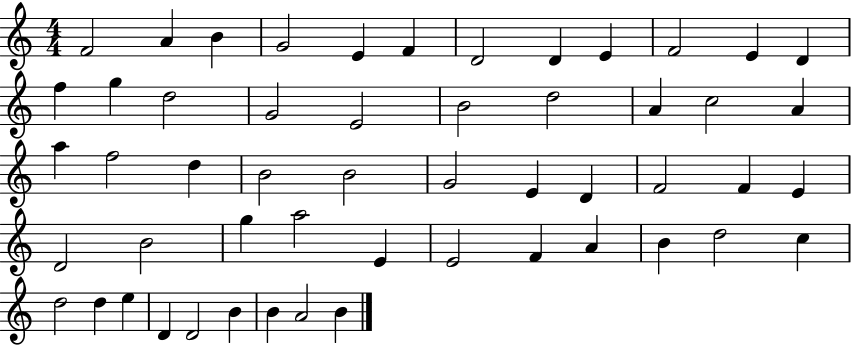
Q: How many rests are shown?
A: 0